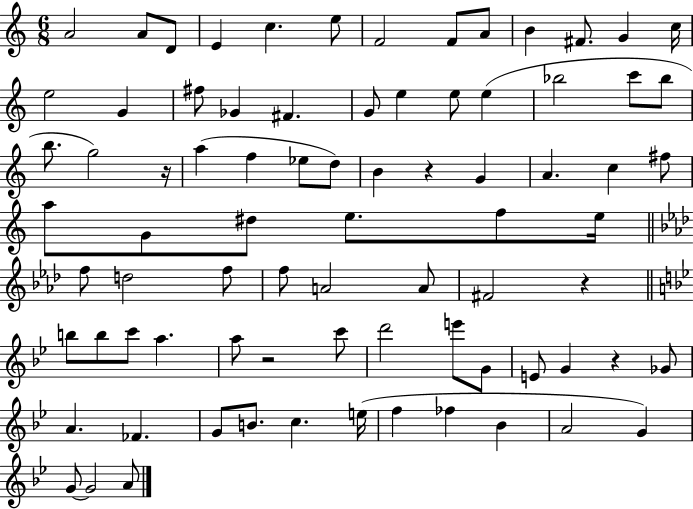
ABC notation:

X:1
T:
M:6/8
L:1/8
K:C
A4 A D | E2 c3 e | F4 F A | B2 ^F3/2 G2 c/2 |
e4 G2 | ^f _G2 ^F3 | G e2 e (e2 | _b4 c' _b |
b3/2 g4) z/2 | (a2 f2 _e d) | B2 z2 G2 | A3 c2 ^f |
a G ^d e3/2 f e/2 ||
K:Ab
f =d4 f | f =A4 =A | ^F4 z2 ||
K:Bb
=b =b c' a3 | a z4 c' | d'4 =e' G | =E G2 z2 _G |
A3 _F3 | G =B3/2 c3 (=e/2 | f2 _f2 B2 | A4 G2) |
G- G4 A |]